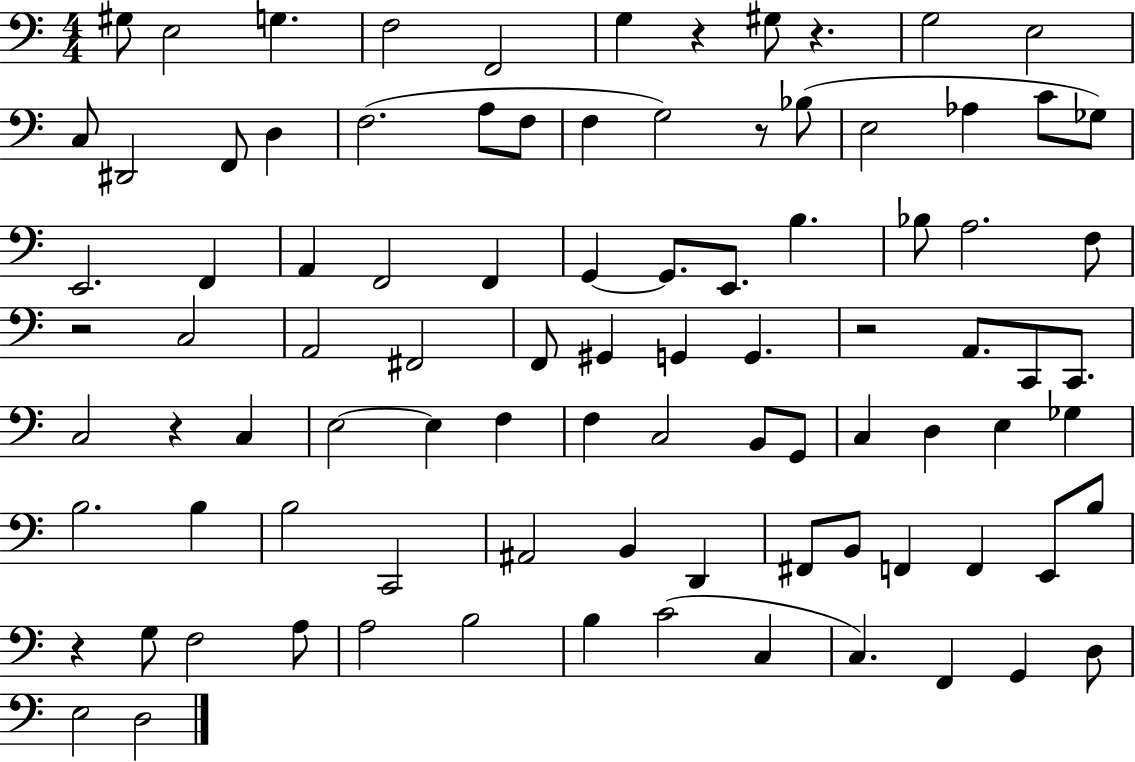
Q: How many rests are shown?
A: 7